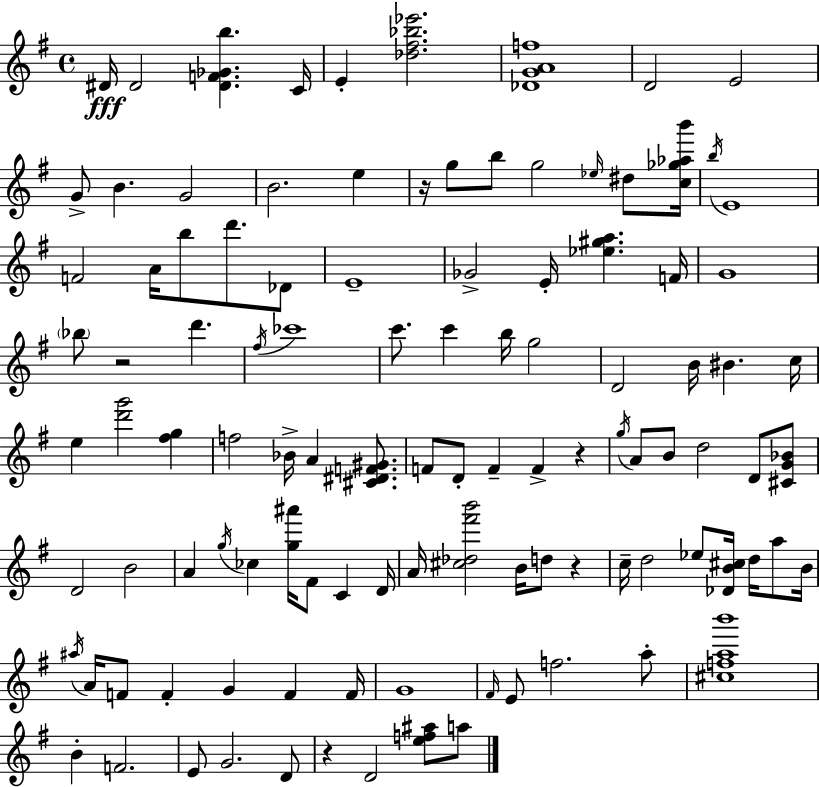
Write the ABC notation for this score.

X:1
T:
M:C
L:1/8
K:G
!fff!^D/2 ^D4 [^D=F_Gb]3 C/2 | .E2 [_df_b_e']6 | [_DGA=f]8 | D4 E4 |
!accent!G B3 G4 | B6 e2 | z/2 g b g4 {_e/2} ^d [c_g_ab']/2 | {/b/2} E8 |
=F4 A/2 b d'3/2 _D | !tenuto!E8 | !accent!_G4 .E/2 [_e^ga]3 =F/2 | G8 |
_b z4 d'3 | {/f/2} _c'8 | c'3/2 c'2 b/2 g4 | D4 B/2 ^B3 c/2 |
e2 [d'g']4 [fg]2 | =f4 !accent!_B/2 A2 [^C^D=F^G]3/2 | =F .D !tenuto!=F2 !accent!=F2 z2 | {/g/2} A B d4 D [^CG_B] |
D4 B4 | A2 {/g/2} _c2 [g^a']/2 F =C2 D/2 | A/2 [^c_df'b']4 B/2 =d z2 | !tenuto!c/2 d4 _e [_DB^c]/2 =d/2 a B/2 |
{/^a/2} =A/2 =F .=F2 G2 =F2 =F/2 | G8 | {F/2} E =f6 .a | [^c=fab']8 |
.B2 =F6 | E G6 D | z2 D4 [e=f^a] =a |]